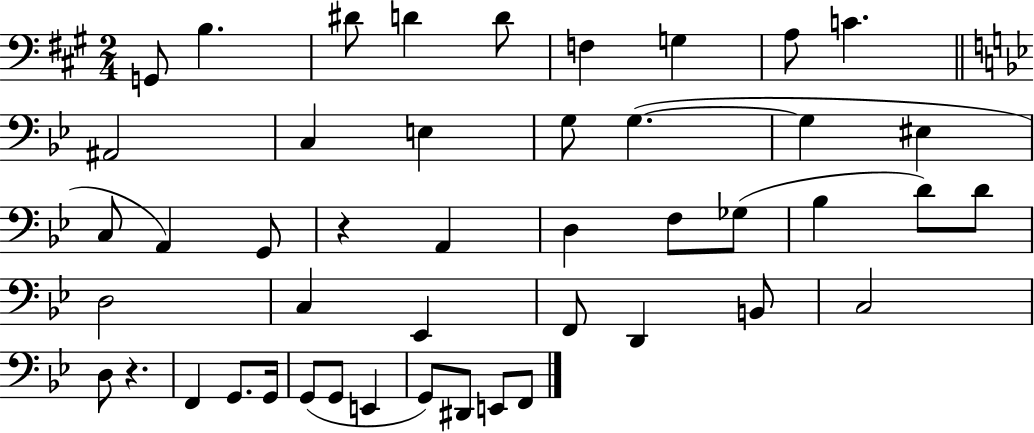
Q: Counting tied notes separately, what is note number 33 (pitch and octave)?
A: C3